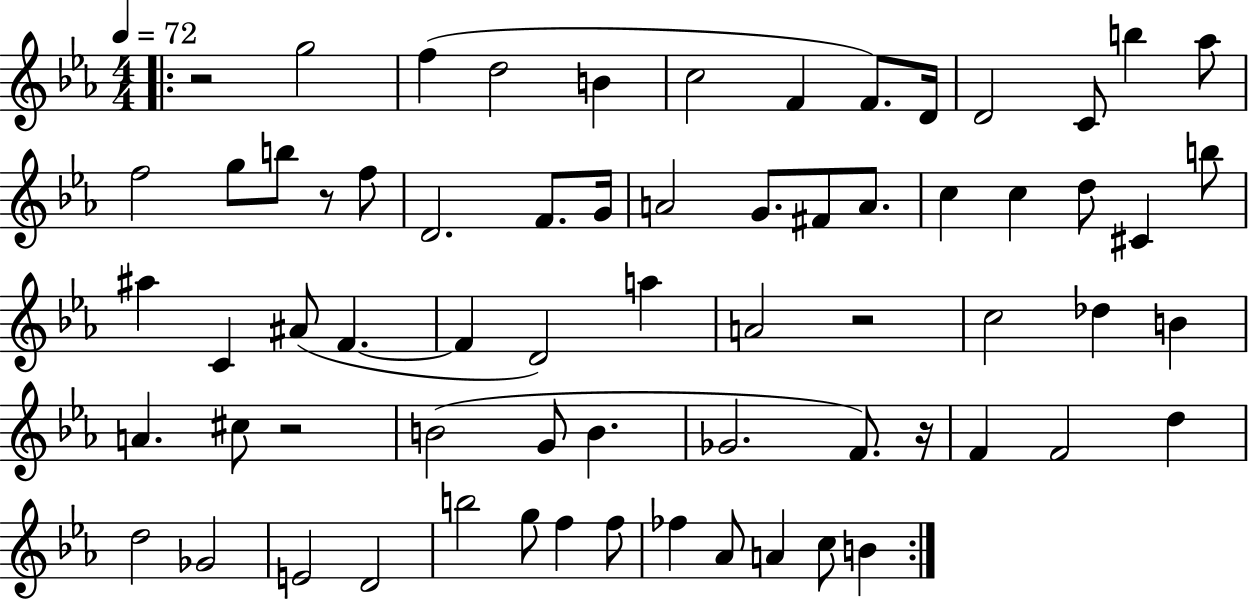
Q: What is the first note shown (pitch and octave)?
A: G5